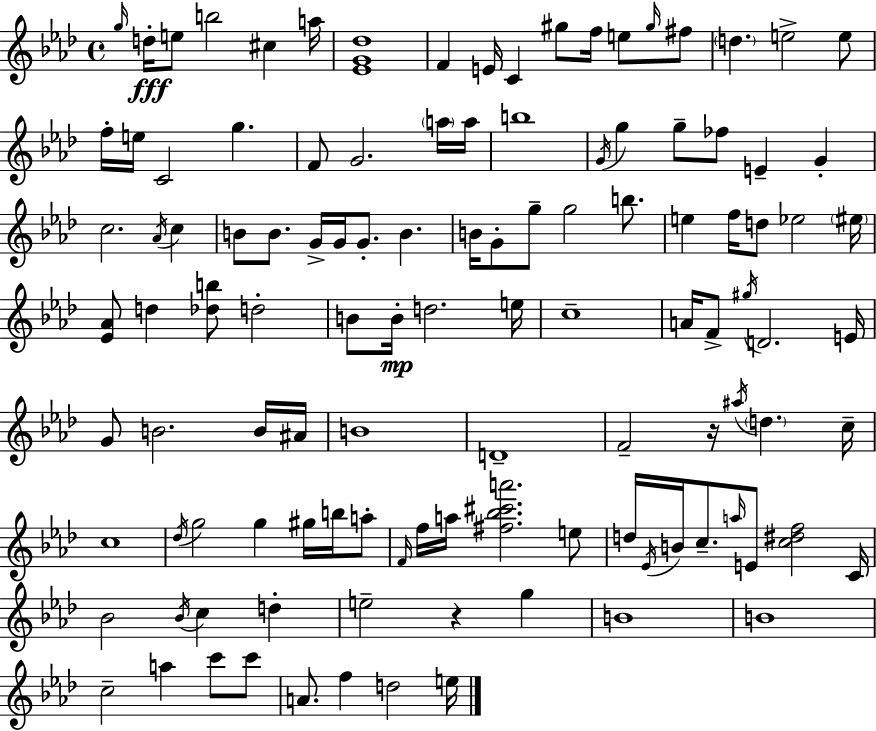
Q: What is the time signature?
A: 4/4